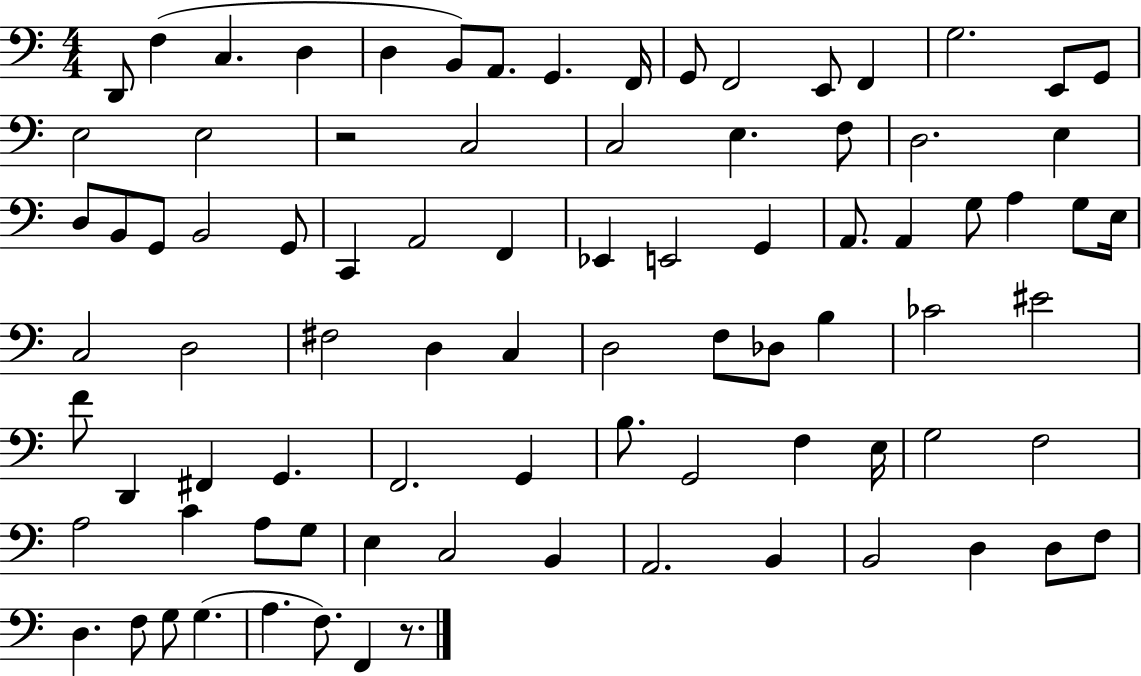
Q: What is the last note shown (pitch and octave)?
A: F2